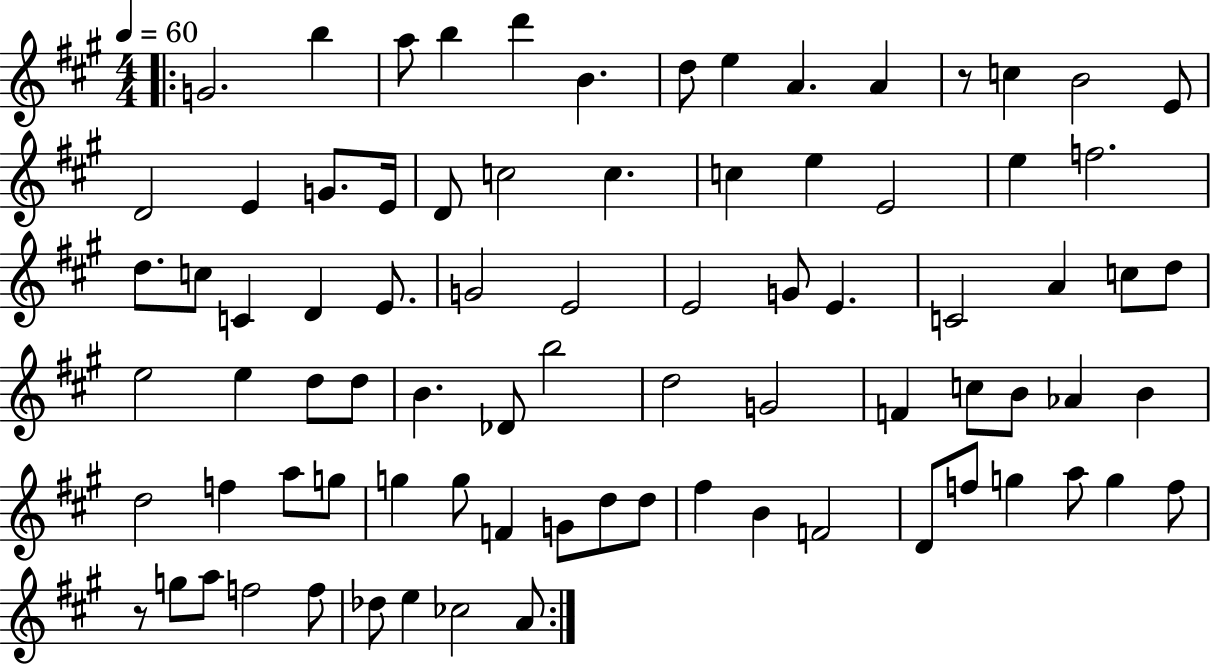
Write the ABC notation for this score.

X:1
T:
M:4/4
L:1/8
Q:1/4=60
K:A
|: =G6 b2 | a b2 d'2 B3 | d e2 A3 A2 | z =c2 B4 E |
D4 E2 =G3/2 E/2 | D =c4 =c3 | =c2 e2 E4 | e2 =f6 |
d3/2 =c =C2 D2 E3/2 | =G4 E4 | E4 =G E3 | =C4 A2 =c d |
e4 e2 d d | B3 _D b4 | d4 =G4 | =F2 =c B _A2 B2 |
d4 =f2 a =g | =g2 =g =F2 =G d d | f2 B2 =F4 | D =f =g2 a =g2 =f |
z =g a =f4 =f | _d e2 _c4 A :|